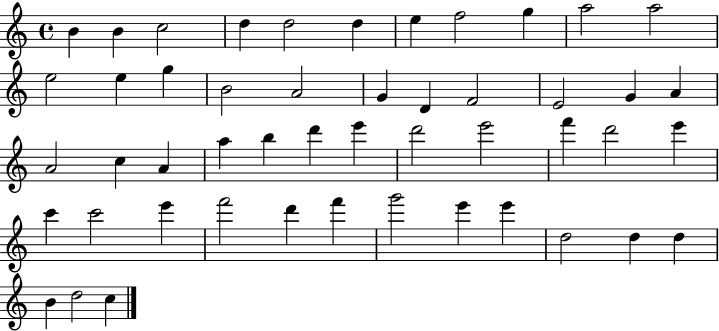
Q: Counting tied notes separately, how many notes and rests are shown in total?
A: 49